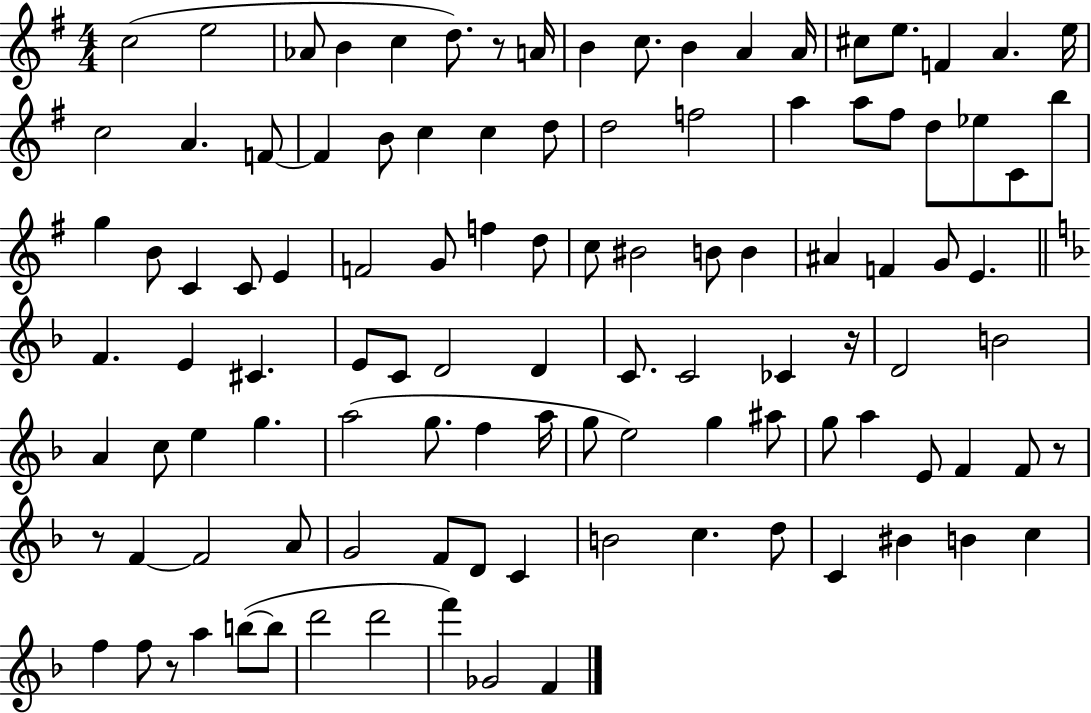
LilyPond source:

{
  \clef treble
  \numericTimeSignature
  \time 4/4
  \key g \major
  c''2( e''2 | aes'8 b'4 c''4 d''8.) r8 a'16 | b'4 c''8. b'4 a'4 a'16 | cis''8 e''8. f'4 a'4. e''16 | \break c''2 a'4. f'8~ | f'4 b'8 c''4 c''4 d''8 | d''2 f''2 | a''4 a''8 fis''8 d''8 ees''8 c'8 b''8 | \break g''4 b'8 c'4 c'8 e'4 | f'2 g'8 f''4 d''8 | c''8 bis'2 b'8 b'4 | ais'4 f'4 g'8 e'4. | \break \bar "||" \break \key d \minor f'4. e'4 cis'4. | e'8 c'8 d'2 d'4 | c'8. c'2 ces'4 r16 | d'2 b'2 | \break a'4 c''8 e''4 g''4. | a''2( g''8. f''4 a''16 | g''8 e''2) g''4 ais''8 | g''8 a''4 e'8 f'4 f'8 r8 | \break r8 f'4~ f'2 a'8 | g'2 f'8 d'8 c'4 | b'2 c''4. d''8 | c'4 bis'4 b'4 c''4 | \break f''4 f''8 r8 a''4 b''8~( b''8 | d'''2 d'''2 | f'''4) ges'2 f'4 | \bar "|."
}